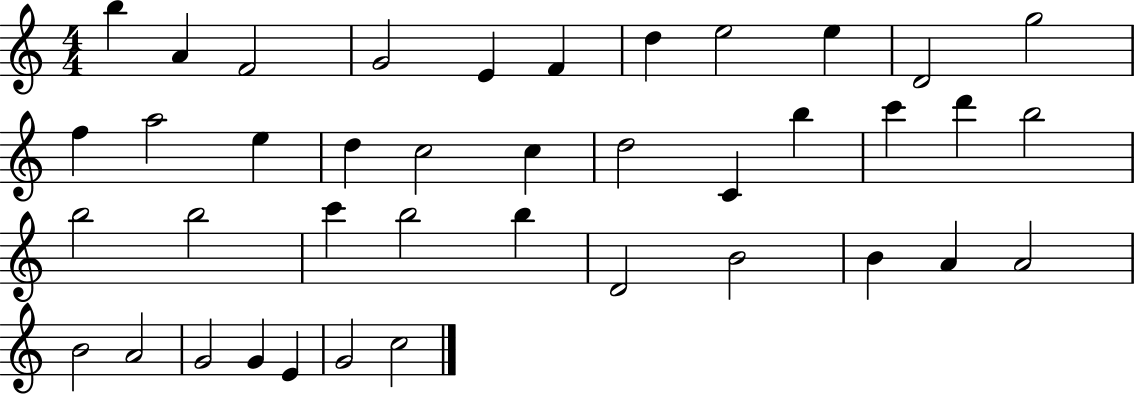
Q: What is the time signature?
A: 4/4